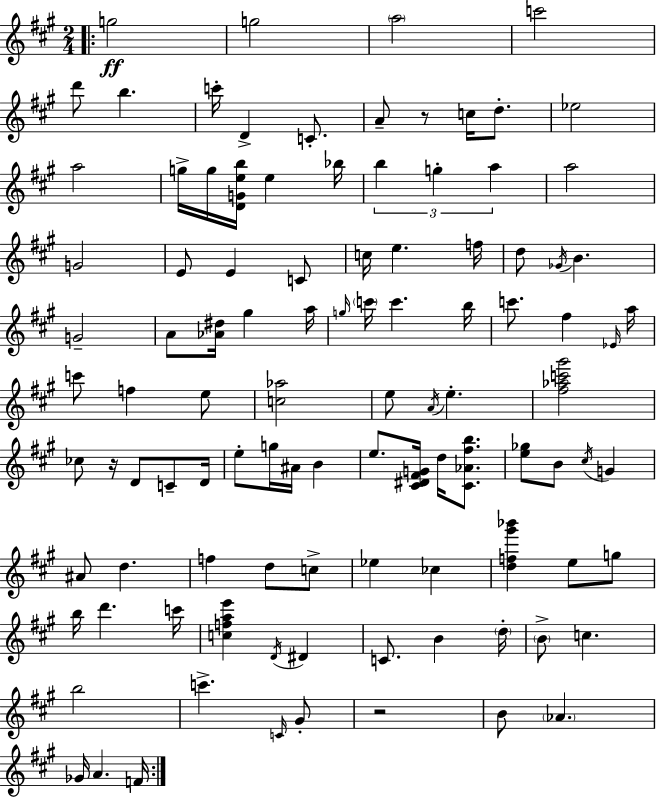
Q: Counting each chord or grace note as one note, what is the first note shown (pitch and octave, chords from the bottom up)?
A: G5